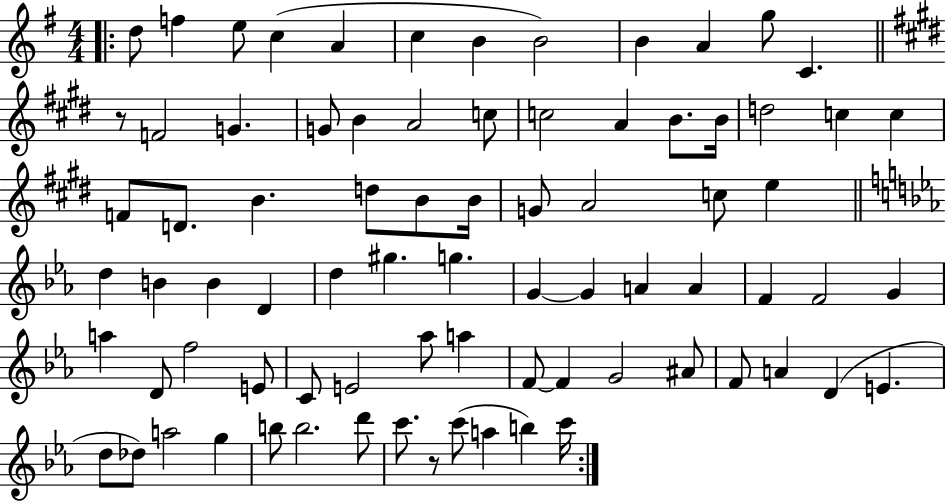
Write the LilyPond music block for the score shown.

{
  \clef treble
  \numericTimeSignature
  \time 4/4
  \key g \major
  \repeat volta 2 { \bar ".|:" d''8 f''4 e''8 c''4( a'4 | c''4 b'4 b'2) | b'4 a'4 g''8 c'4. | \bar "||" \break \key e \major r8 f'2 g'4. | g'8 b'4 a'2 c''8 | c''2 a'4 b'8. b'16 | d''2 c''4 c''4 | \break f'8 d'8. b'4. d''8 b'8 b'16 | g'8 a'2 c''8 e''4 | \bar "||" \break \key c \minor d''4 b'4 b'4 d'4 | d''4 gis''4. g''4. | g'4~ g'4 a'4 a'4 | f'4 f'2 g'4 | \break a''4 d'8 f''2 e'8 | c'8 e'2 aes''8 a''4 | f'8~ f'4 g'2 ais'8 | f'8 a'4 d'4( e'4. | \break d''8 des''8) a''2 g''4 | b''8 b''2. d'''8 | c'''8. r8 c'''8( a''4 b''4) c'''16 | }
}